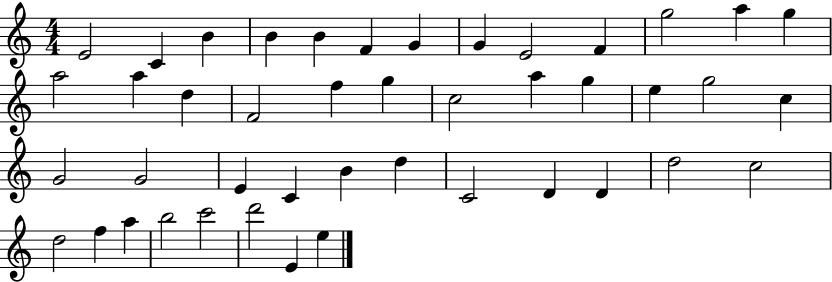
{
  \clef treble
  \numericTimeSignature
  \time 4/4
  \key c \major
  e'2 c'4 b'4 | b'4 b'4 f'4 g'4 | g'4 e'2 f'4 | g''2 a''4 g''4 | \break a''2 a''4 d''4 | f'2 f''4 g''4 | c''2 a''4 g''4 | e''4 g''2 c''4 | \break g'2 g'2 | e'4 c'4 b'4 d''4 | c'2 d'4 d'4 | d''2 c''2 | \break d''2 f''4 a''4 | b''2 c'''2 | d'''2 e'4 e''4 | \bar "|."
}